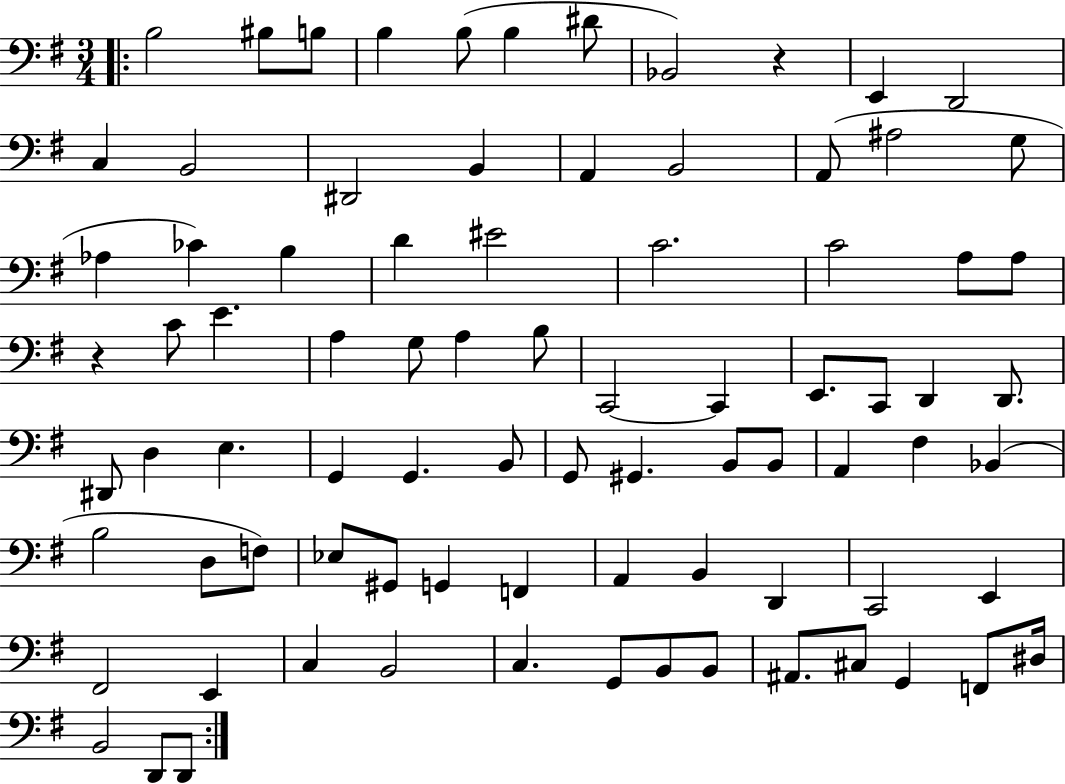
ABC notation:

X:1
T:
M:3/4
L:1/8
K:G clef=bass
|: B,4 ^B, =B, | B,2 (B, B,2 ^D | _B,,4) z2 | E,,2 D,,4 |
C,2 B,,4 | ^D,,4 B,,2 | A,,2 B,,4 | (A,, ^A,4 G, |
_A,2 _C2) B,2 | D2 ^E4 | C6 | C4 A, A, |
z2 C E3 | A,2 G, A,2 B, | C,,4- C,,2 | E,,3/2 C,, D,,2 D,,3/2 |
^D,, =D,2 E,3 | G,,2 G,,3 B,, | G,, ^G,,3 B,, B,, | A,,2 F,2 (_B,,2 |
B,4 D, =F,) | _E, ^G,, =G,,2 =F,,2 | A,,2 B,,2 D,,2 | C,,4 E,,2 |
F,,4 E,,2 | C,2 B,,4 | C,3 G,, B,, B,, | ^A,,3/2 ^C, G,,2 =F,, ^D,/2 |
B,,4 D,, D,, :|